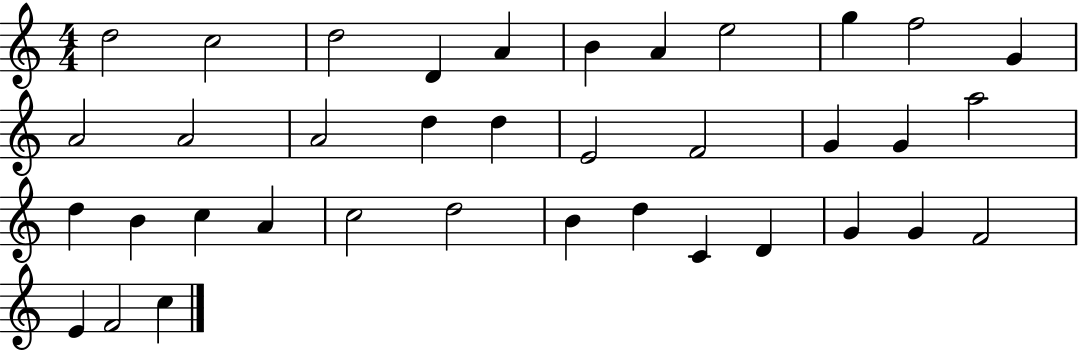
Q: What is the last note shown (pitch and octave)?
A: C5